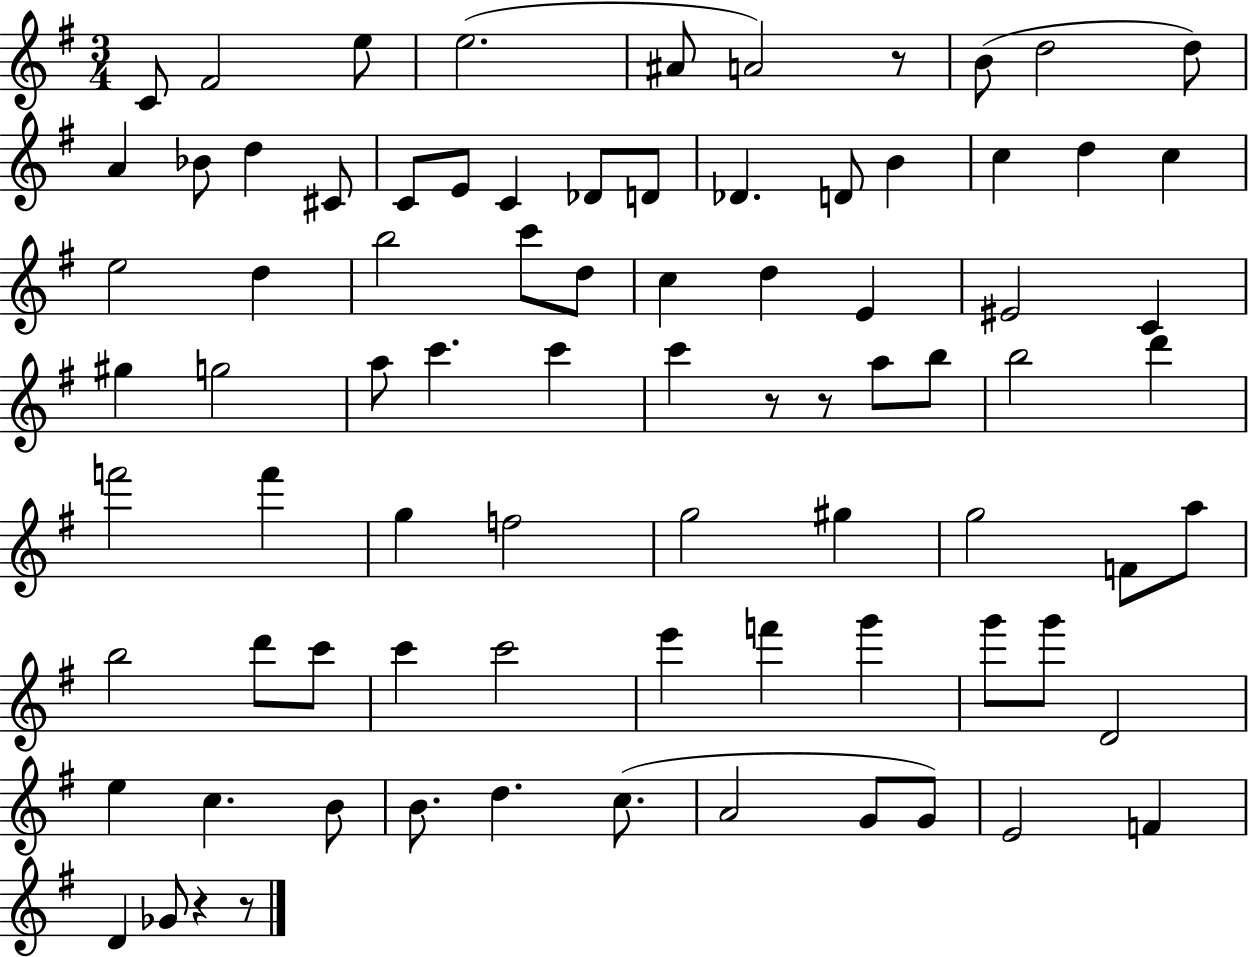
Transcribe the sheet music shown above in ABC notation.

X:1
T:
M:3/4
L:1/8
K:G
C F4 e | (e6 | ^A =A4) z | (B d4 d) |
A2 _B d2 ^C | C E C2 _D =D | _D3 =D B2 | c2 d2 c2 |
e4 d2 | b4 c' d | c2 d2 E2 | ^E4 C2 |
^g2 =g4 | a c'3 c'2 | c'2 z z a b | b4 d'2 |
=f'4 =f'2 | g2 =f4 | g4 ^g2 | g4 =F a |
b4 d' c' | c'2 c'4 | e'2 =f'2 g'2 | g' g' D4 |
e2 c3 B | B3/2 d3 (c3/2 | A4 G G) | E4 =F2 |
D2 _G z2 z |]